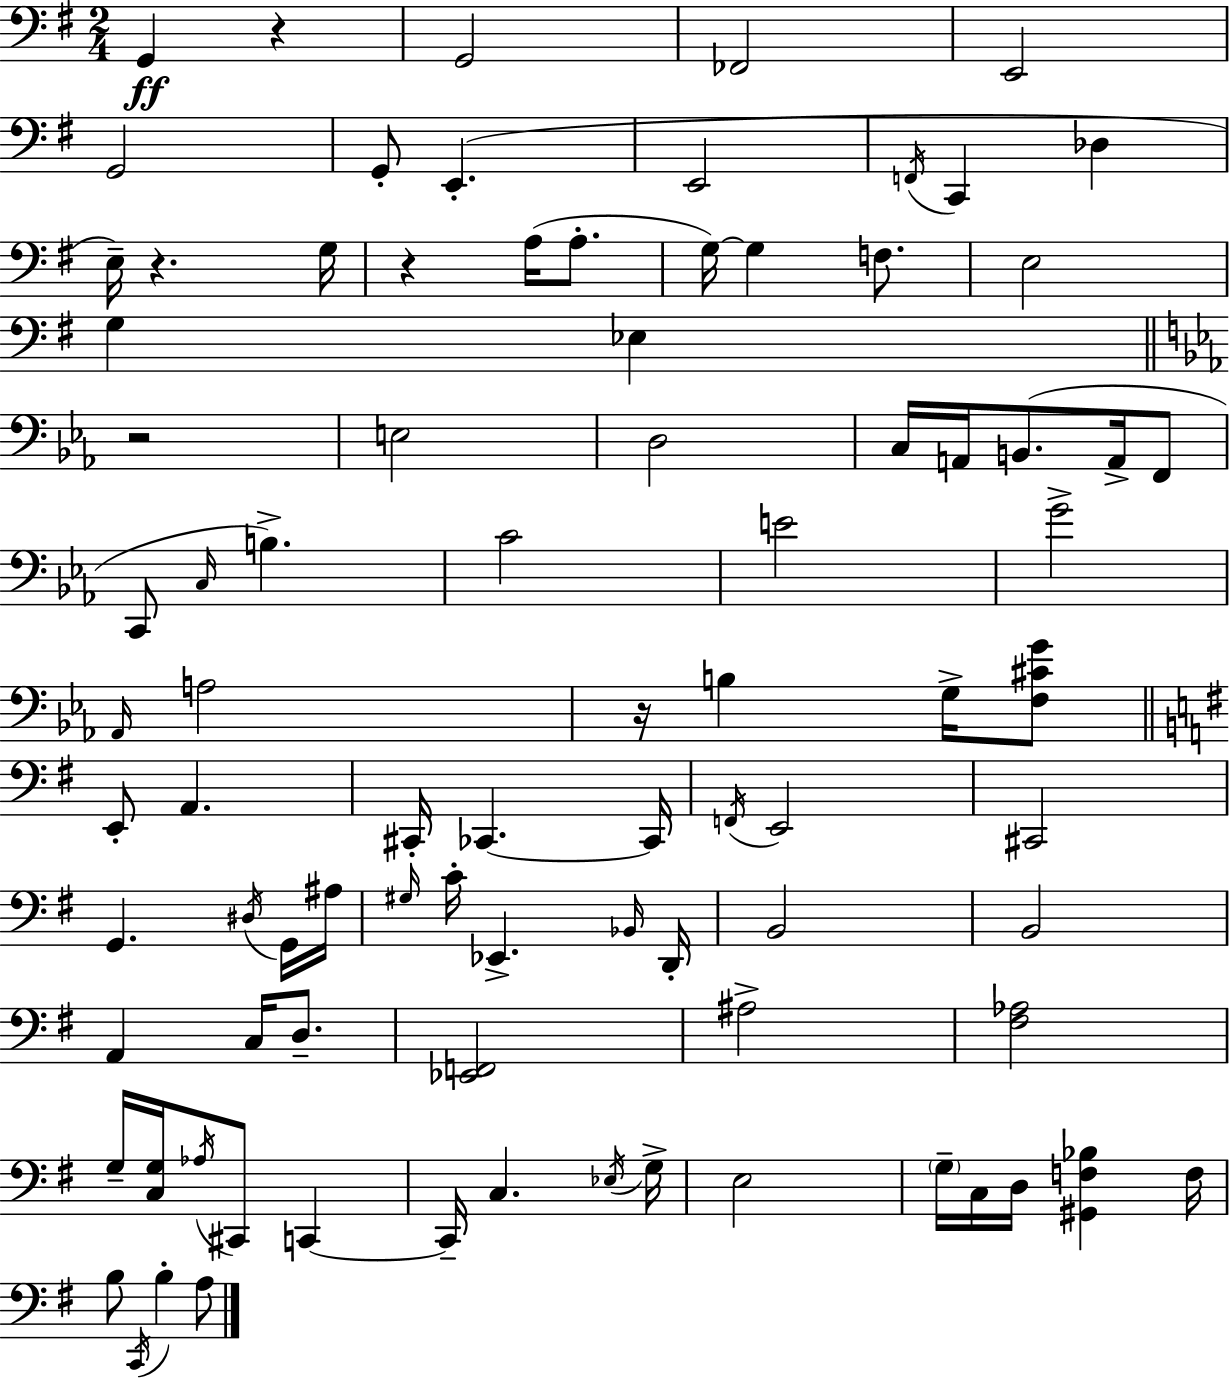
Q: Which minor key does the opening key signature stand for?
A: E minor